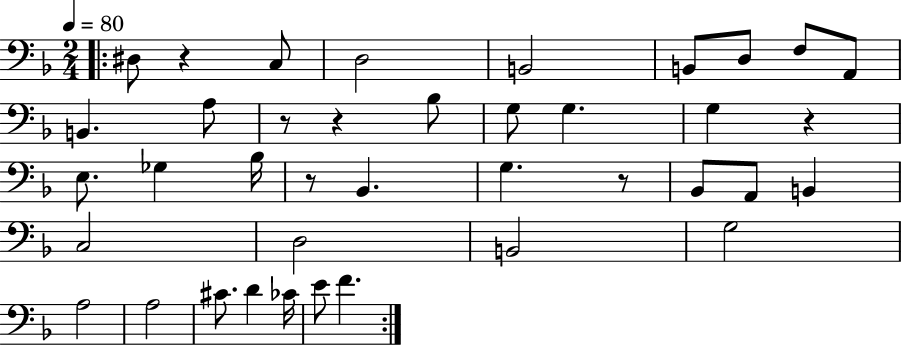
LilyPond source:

{
  \clef bass
  \numericTimeSignature
  \time 2/4
  \key f \major
  \tempo 4 = 80
  \repeat volta 2 { \bar ".|:" dis8 r4 c8 | d2 | b,2 | b,8 d8 f8 a,8 | \break b,4. a8 | r8 r4 bes8 | g8 g4. | g4 r4 | \break e8. ges4 bes16 | r8 bes,4. | g4. r8 | bes,8 a,8 b,4 | \break c2 | d2 | b,2 | g2 | \break a2 | a2 | cis'8. d'4 ces'16 | e'8 f'4. | \break }
}